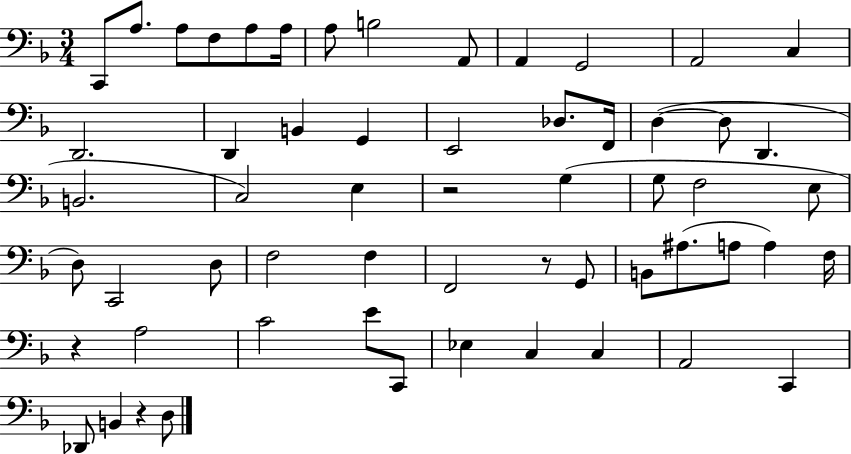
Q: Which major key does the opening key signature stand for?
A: F major